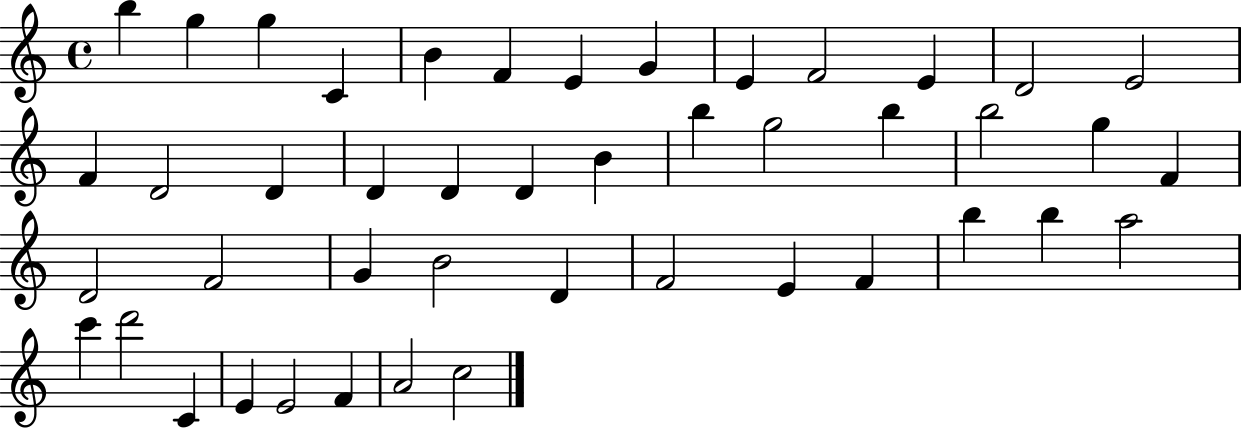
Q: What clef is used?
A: treble